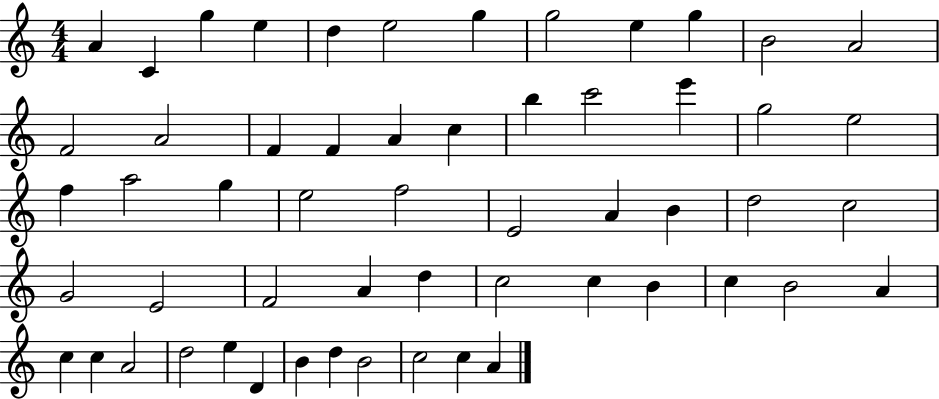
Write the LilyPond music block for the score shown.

{
  \clef treble
  \numericTimeSignature
  \time 4/4
  \key c \major
  a'4 c'4 g''4 e''4 | d''4 e''2 g''4 | g''2 e''4 g''4 | b'2 a'2 | \break f'2 a'2 | f'4 f'4 a'4 c''4 | b''4 c'''2 e'''4 | g''2 e''2 | \break f''4 a''2 g''4 | e''2 f''2 | e'2 a'4 b'4 | d''2 c''2 | \break g'2 e'2 | f'2 a'4 d''4 | c''2 c''4 b'4 | c''4 b'2 a'4 | \break c''4 c''4 a'2 | d''2 e''4 d'4 | b'4 d''4 b'2 | c''2 c''4 a'4 | \break \bar "|."
}